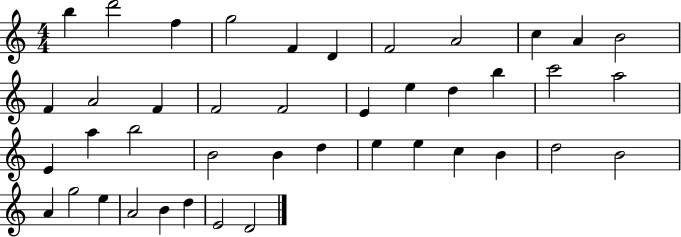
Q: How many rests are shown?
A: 0